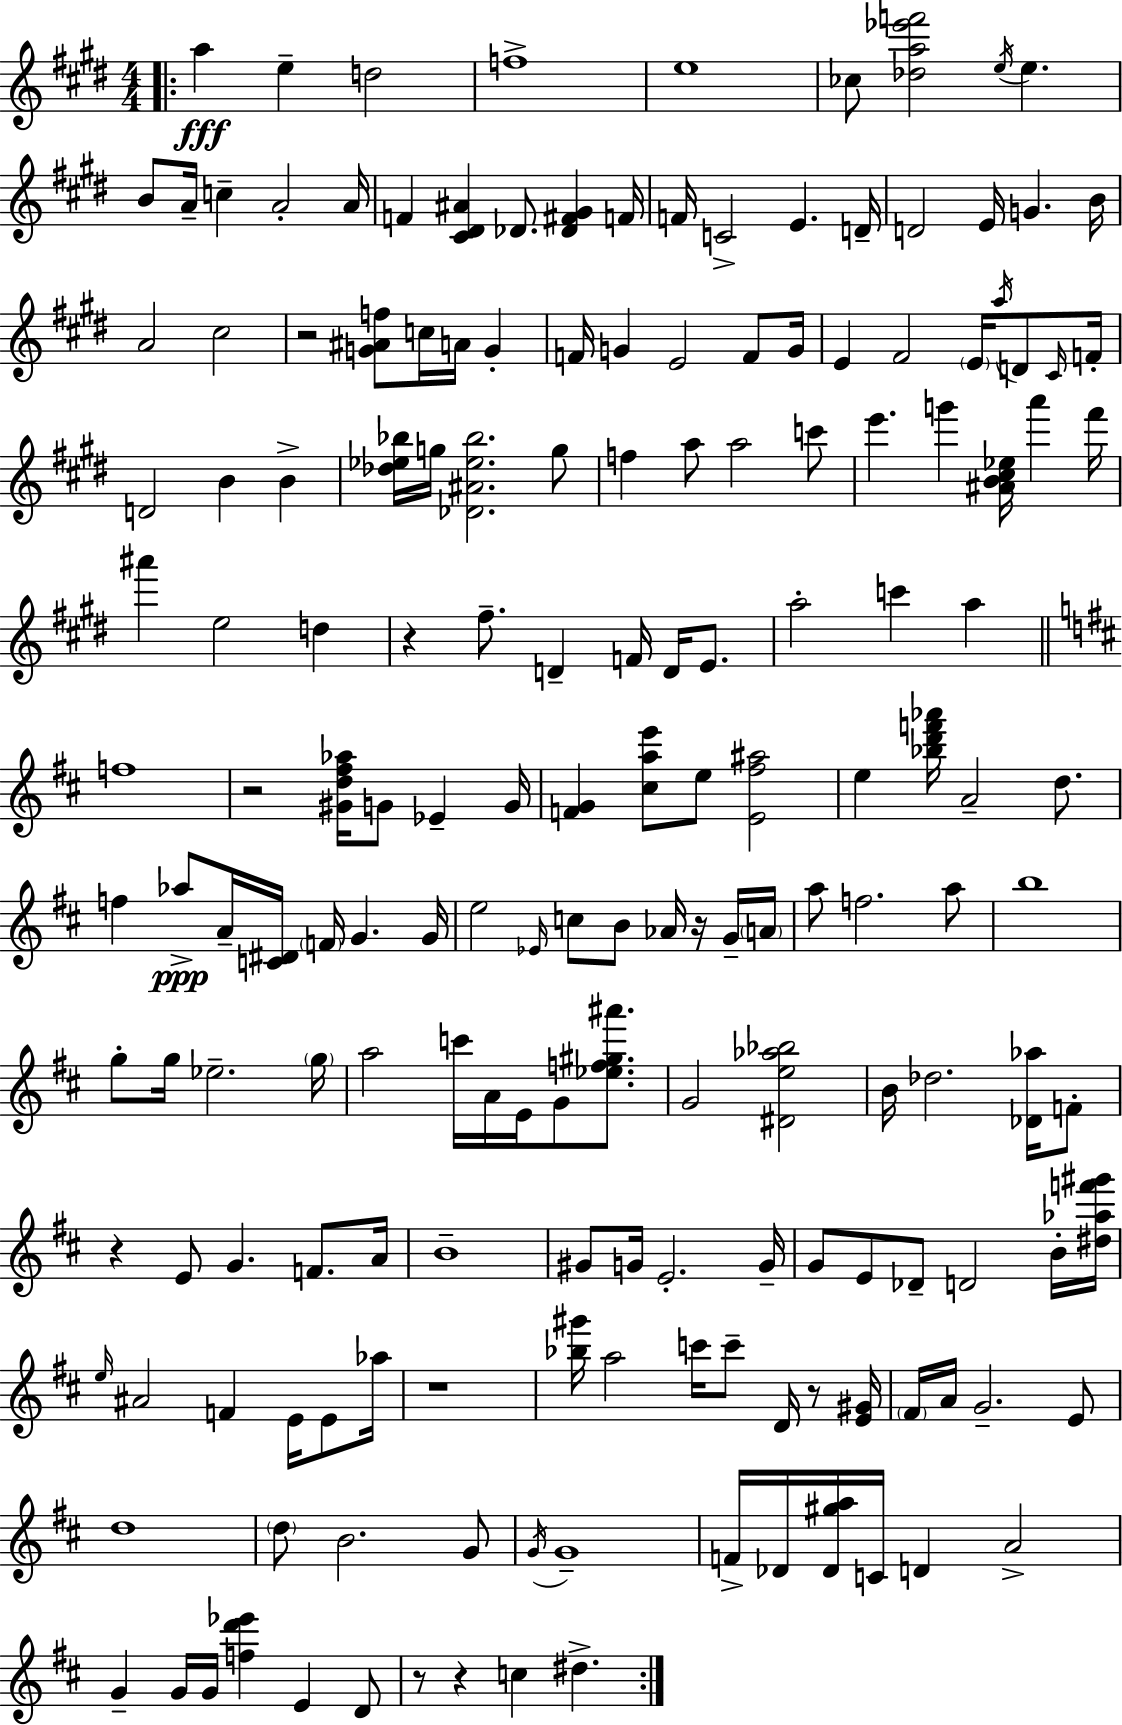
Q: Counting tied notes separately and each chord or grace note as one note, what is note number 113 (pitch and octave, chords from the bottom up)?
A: [Eb5,F5,G#5,A#6]